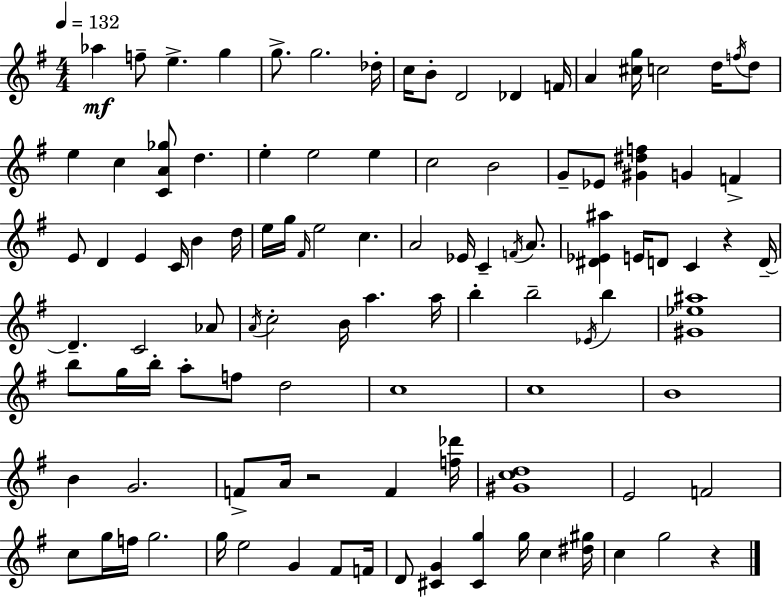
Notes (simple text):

Ab5/q F5/e E5/q. G5/q G5/e. G5/h. Db5/s C5/s B4/e D4/h Db4/q F4/s A4/q [C#5,G5]/s C5/h D5/s {F5/s} D5/e E5/q C5/q [C4,A4,Gb5]/e D5/q. E5/q E5/h E5/q C5/h B4/h G4/e Eb4/e [G#4,D#5,F5]/q G4/q F4/q E4/e D4/q E4/q C4/s B4/q D5/s E5/s G5/s {F#4/s} E5/h C5/q. A4/h Eb4/s C4/q {F4/s} A4/e. [D#4,Eb4,A#5]/q E4/s D4/e C4/q R/q D4/s D4/q. C4/h Ab4/e {A4/s} C5/h B4/s A5/q. A5/s B5/q B5/h {Eb4/s} B5/q [G#4,Eb5,A#5]/w B5/e G5/s B5/s A5/e F5/e D5/h C5/w C5/w B4/w B4/q G4/h. F4/e A4/s R/h F4/q [F5,Db6]/s [G#4,C5,D5]/w E4/h F4/h C5/e G5/s F5/s G5/h. G5/s E5/h G4/q F#4/e F4/s D4/e [C#4,G4]/q [C#4,G5]/q G5/s C5/q [D#5,G#5]/s C5/q G5/h R/q